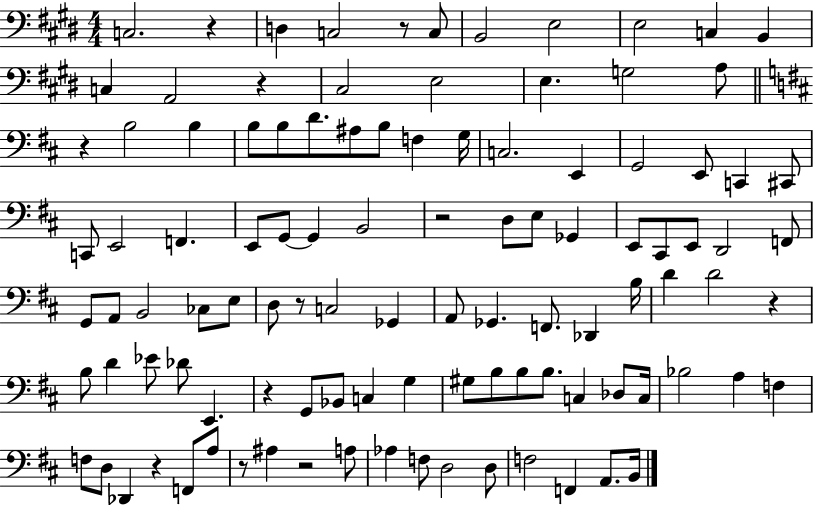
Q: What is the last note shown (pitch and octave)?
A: B2